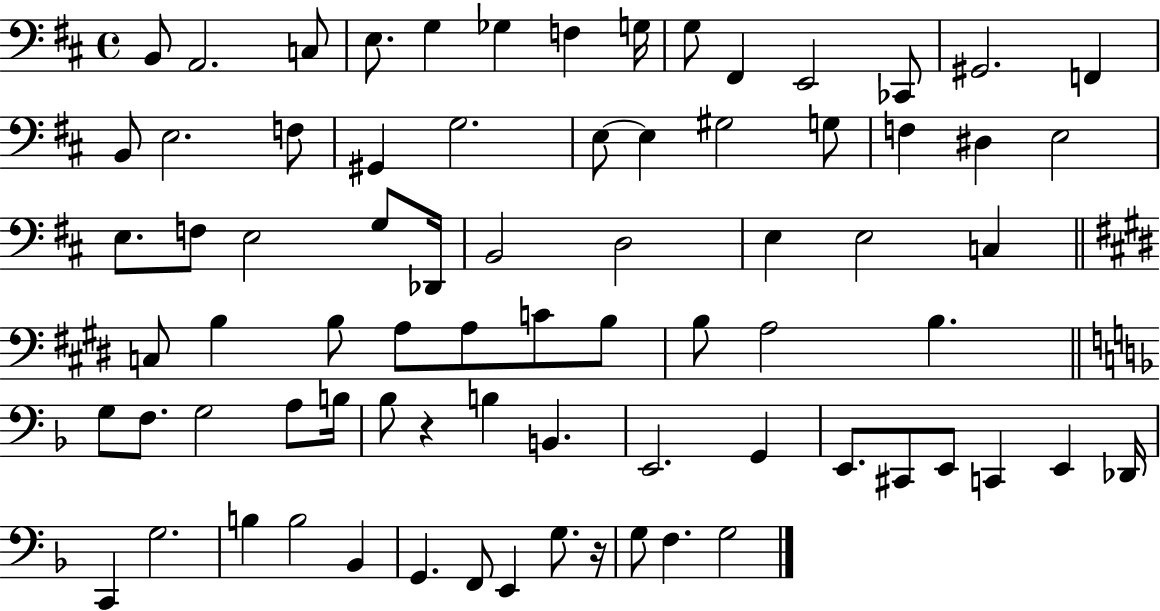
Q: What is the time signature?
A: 4/4